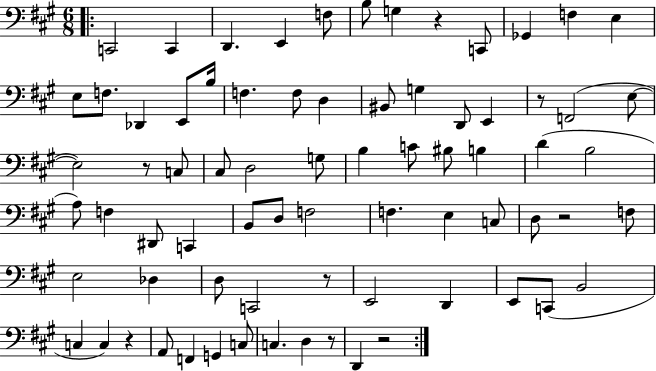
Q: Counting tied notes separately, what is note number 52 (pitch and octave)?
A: C2